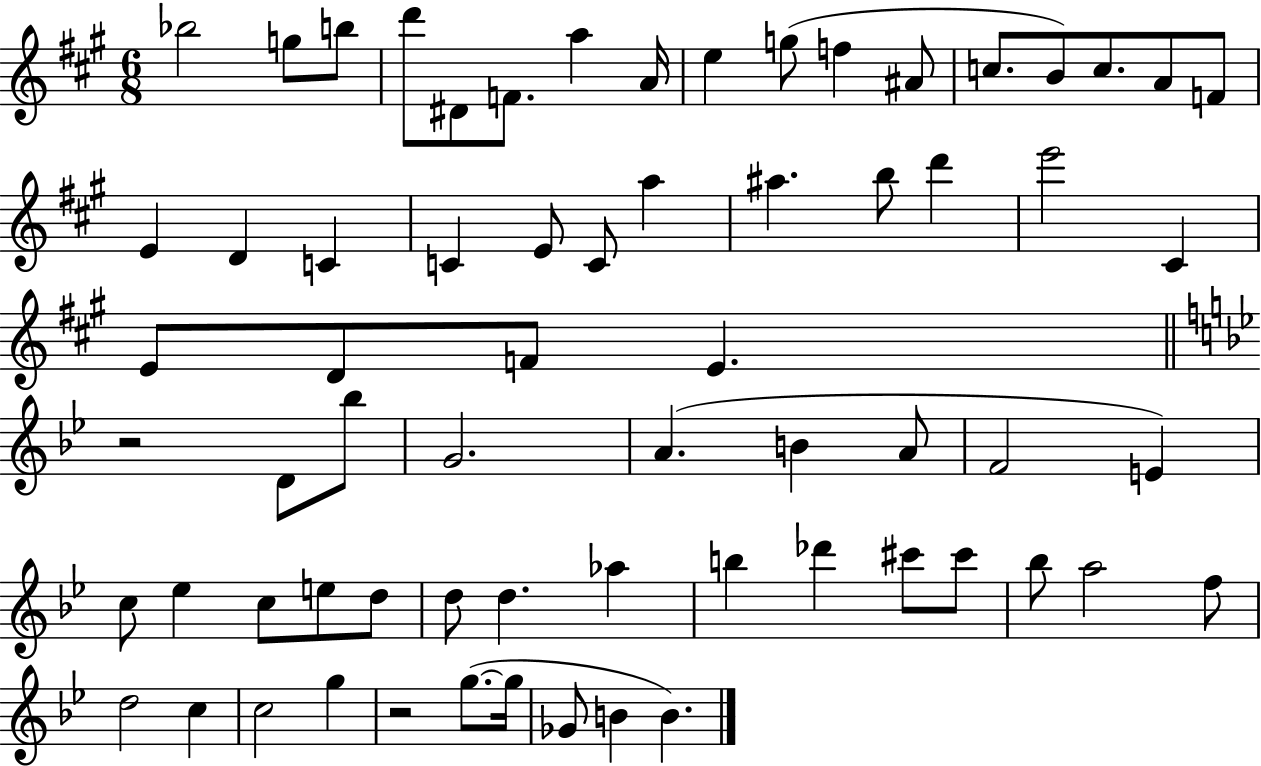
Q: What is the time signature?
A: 6/8